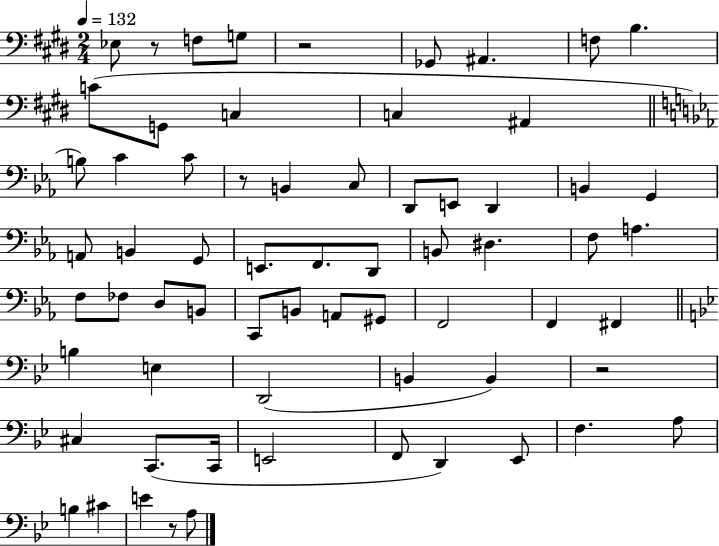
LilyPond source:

{
  \clef bass
  \numericTimeSignature
  \time 2/4
  \key e \major
  \tempo 4 = 132
  ees8 r8 f8 g8 | r2 | ges,8 ais,4. | f8 b4. | \break c'8( g,8 c4 | c4 ais,4 | \bar "||" \break \key ees \major b8) c'4 c'8 | r8 b,4 c8 | d,8 e,8 d,4 | b,4 g,4 | \break a,8 b,4 g,8 | e,8. f,8. d,8 | b,8 dis4. | f8 a4. | \break f8 fes8 d8 b,8 | c,8 b,8 a,8 gis,8 | f,2 | f,4 fis,4 | \break \bar "||" \break \key g \minor b4 e4 | d,2( | b,4 b,4) | r2 | \break cis4 c,8.( c,16 | e,2 | f,8 d,4) ees,8 | f4. a8 | \break b4 cis'4 | e'4 r8 a8 | \bar "|."
}